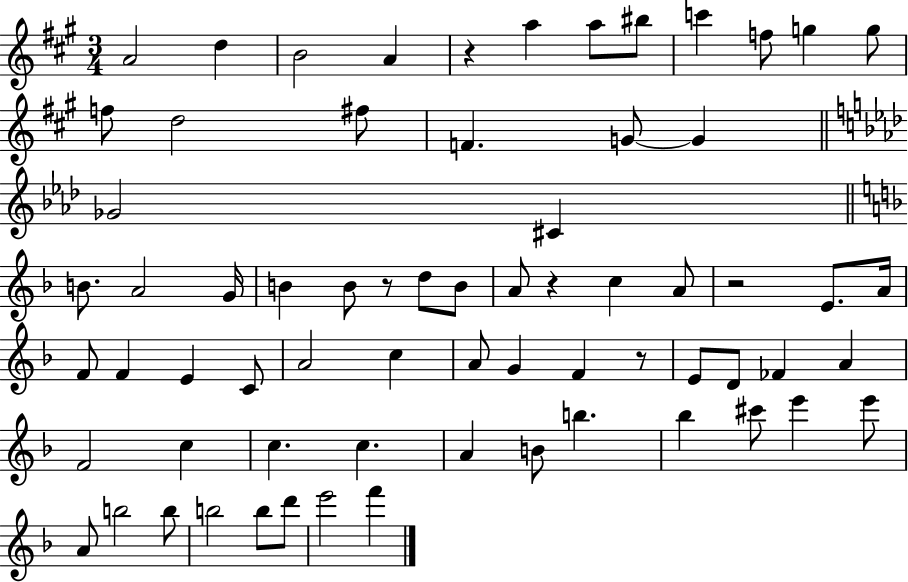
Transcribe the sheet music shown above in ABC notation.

X:1
T:
M:3/4
L:1/8
K:A
A4 d2 | B4 A2 | z2 a2 a ^b | =c'2 =f =g2 =g |
=f d4 ^f | =F3 =G- =G2 ||
K:Fm
_G4 ^C2 ||
K:F
=B3/2 A4 G/2 | =B2 =B z d =B | A z2 c2 A | z4 E3/2 A/2 |
F F2 E2 C | A4 c2 | A G2 F2 z | E D _F2 A2 |
F4 c2 | c3 c3 | A2 =B =b3 | b2 ^c' e'2 e' |
A =b4 =b | =b4 =b d' | e'4 f'2 |]